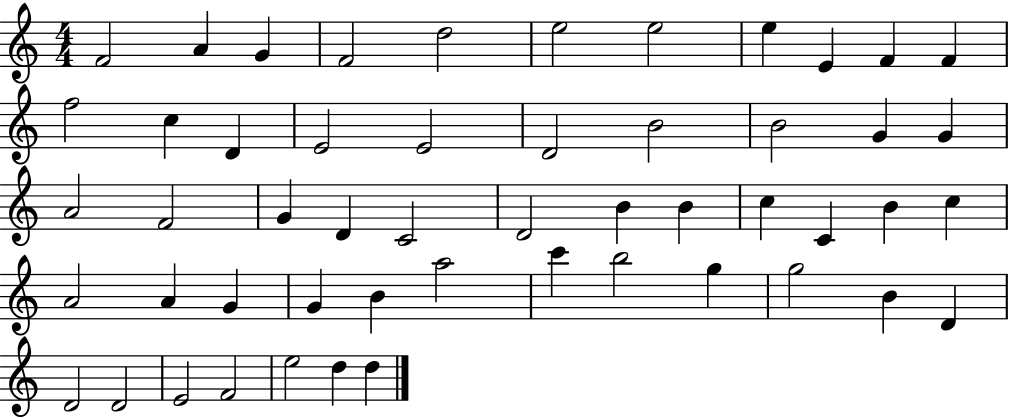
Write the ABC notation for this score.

X:1
T:
M:4/4
L:1/8
K:C
F4 A2 G2 | F4 d4 | e4 e4 | e2 E2 F2 F2 |
f4 c2 D2 | E4 E4 | D4 B4 | B4 G2 G2 |
A4 F4 | G2 D2 C4 | D4 B2 B2 | c2 C2 B2 c2 |
A4 A2 G2 | G2 B2 a4 | c'2 b4 g2 | g4 B2 D2 |
D4 D4 | E4 F4 | e4 d2 d2 |]